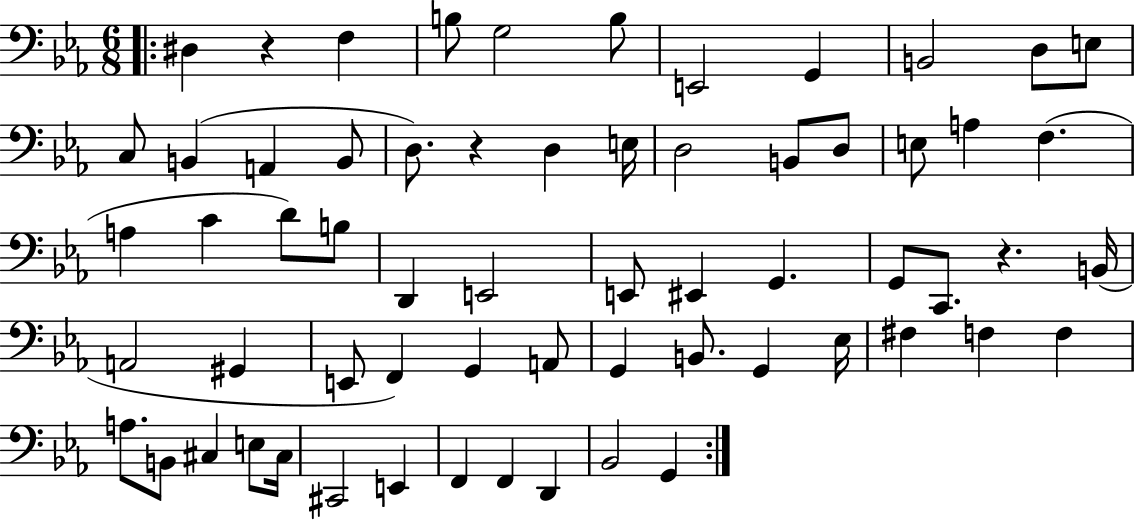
D#3/q R/q F3/q B3/e G3/h B3/e E2/h G2/q B2/h D3/e E3/e C3/e B2/q A2/q B2/e D3/e. R/q D3/q E3/s D3/h B2/e D3/e E3/e A3/q F3/q. A3/q C4/q D4/e B3/e D2/q E2/h E2/e E#2/q G2/q. G2/e C2/e. R/q. B2/s A2/h G#2/q E2/e F2/q G2/q A2/e G2/q B2/e. G2/q Eb3/s F#3/q F3/q F3/q A3/e. B2/e C#3/q E3/e C#3/s C#2/h E2/q F2/q F2/q D2/q Bb2/h G2/q